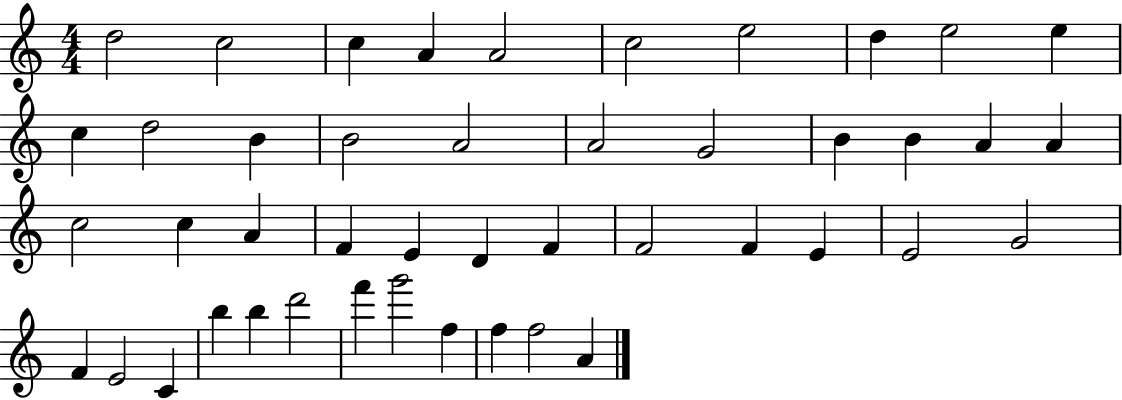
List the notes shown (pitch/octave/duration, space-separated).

D5/h C5/h C5/q A4/q A4/h C5/h E5/h D5/q E5/h E5/q C5/q D5/h B4/q B4/h A4/h A4/h G4/h B4/q B4/q A4/q A4/q C5/h C5/q A4/q F4/q E4/q D4/q F4/q F4/h F4/q E4/q E4/h G4/h F4/q E4/h C4/q B5/q B5/q D6/h F6/q G6/h F5/q F5/q F5/h A4/q